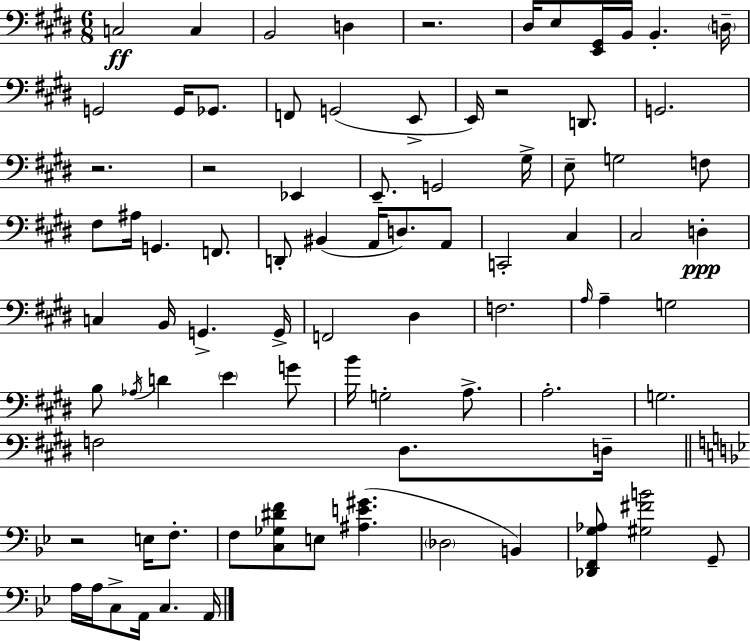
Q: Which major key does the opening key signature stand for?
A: E major